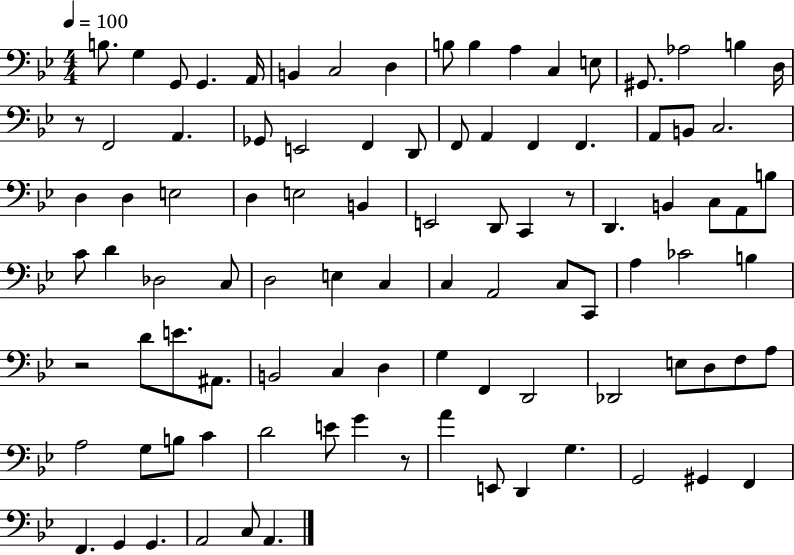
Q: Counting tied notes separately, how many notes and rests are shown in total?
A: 96